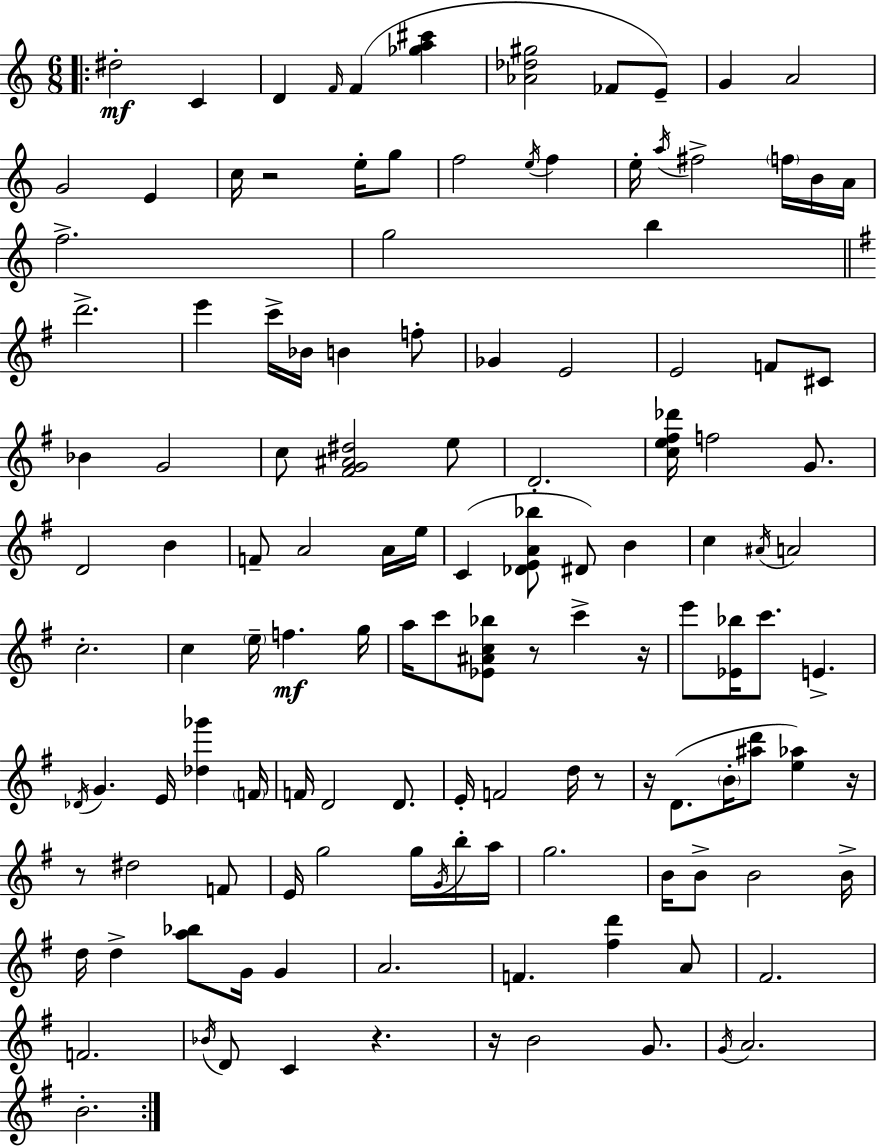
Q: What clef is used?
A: treble